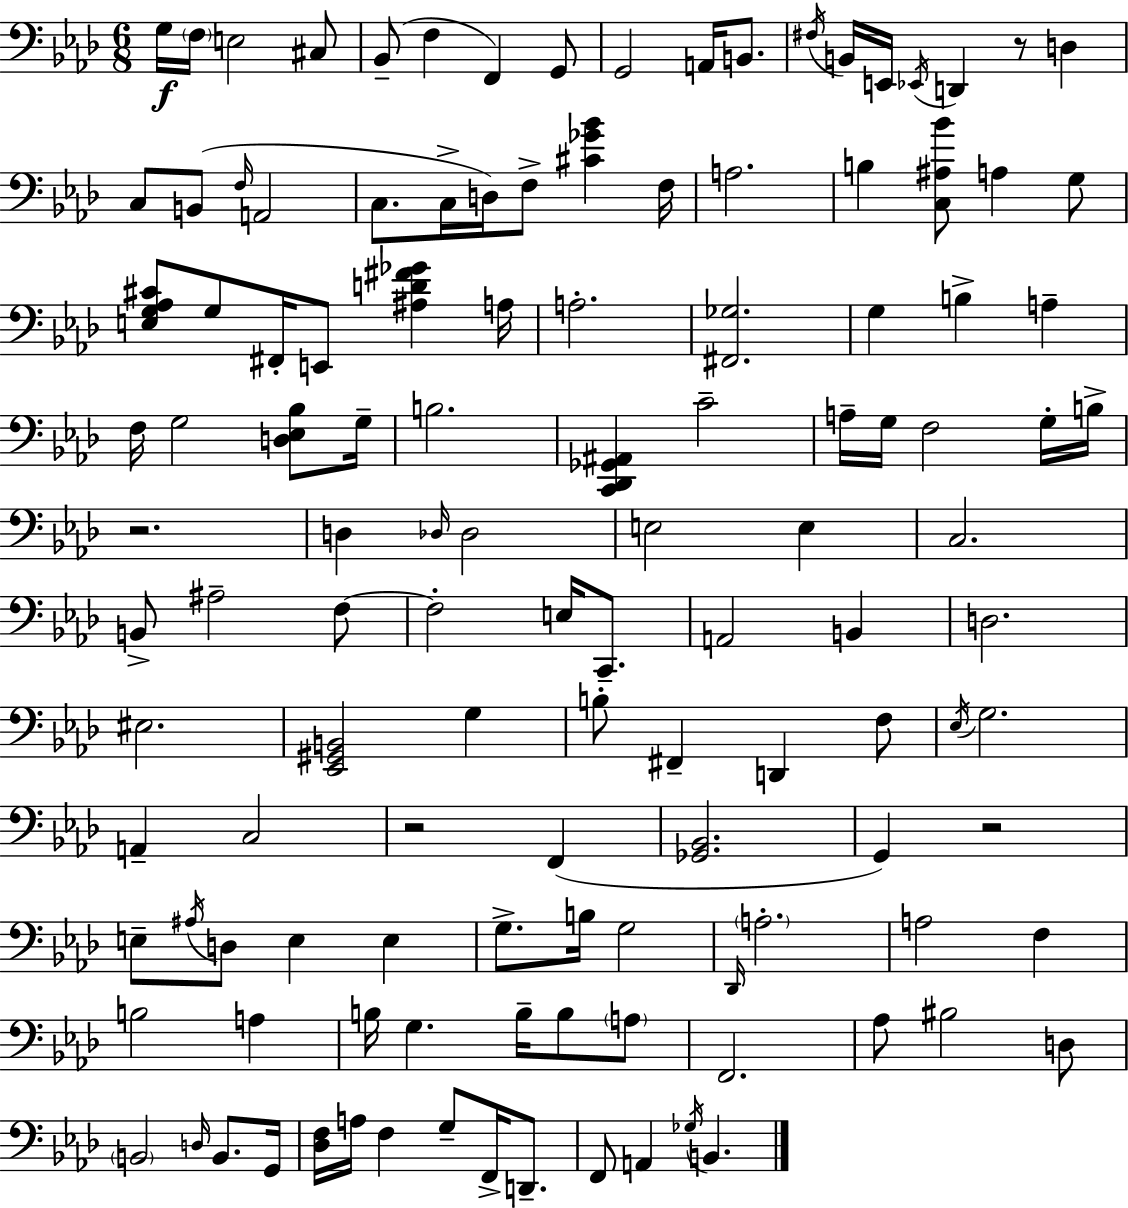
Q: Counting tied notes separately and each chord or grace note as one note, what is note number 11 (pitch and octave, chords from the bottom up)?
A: B2